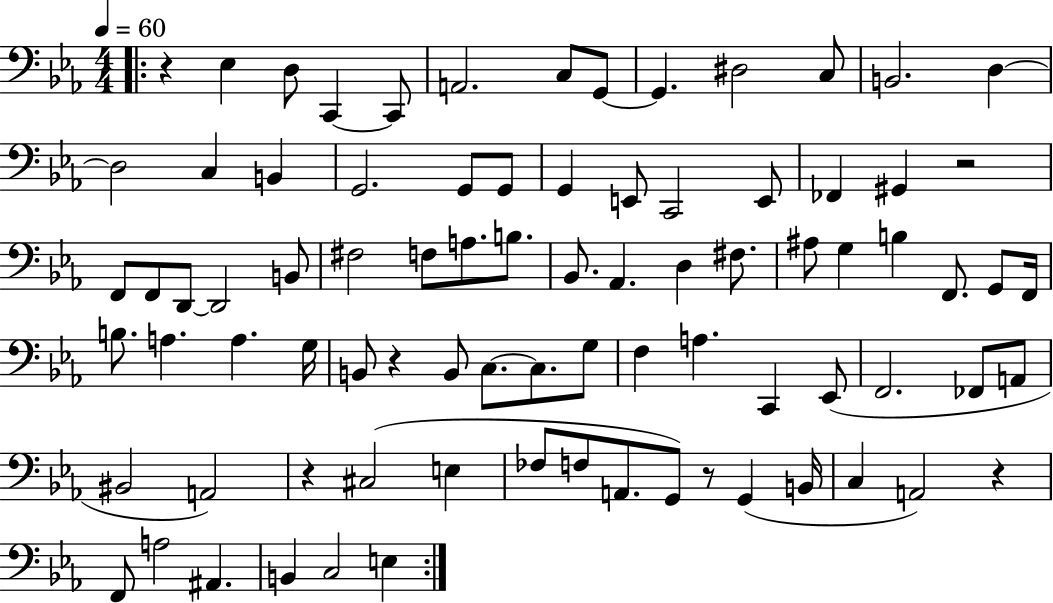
{
  \clef bass
  \numericTimeSignature
  \time 4/4
  \key ees \major
  \tempo 4 = 60
  \repeat volta 2 { \bar ".|:" r4 ees4 d8 c,4~ c,8 | a,2. c8 g,8~ | g,4. dis2 c8 | b,2. d4~ | \break d2 c4 b,4 | g,2. g,8 g,8 | g,4 e,8 c,2 e,8 | fes,4 gis,4 r2 | \break f,8 f,8 d,8~ d,2 b,8 | fis2 f8 a8. b8. | bes,8. aes,4. d4 fis8. | ais8 g4 b4 f,8. g,8 f,16 | \break b8. a4. a4. g16 | b,8 r4 b,8 c8.~ c8. g8 | f4 a4. c,4 ees,8( | f,2. fes,8 a,8 | \break bis,2 a,2) | r4 cis2( e4 | fes8 f8 a,8. g,8) r8 g,4( b,16 | c4 a,2) r4 | \break f,8 a2 ais,4. | b,4 c2 e4 | }
}